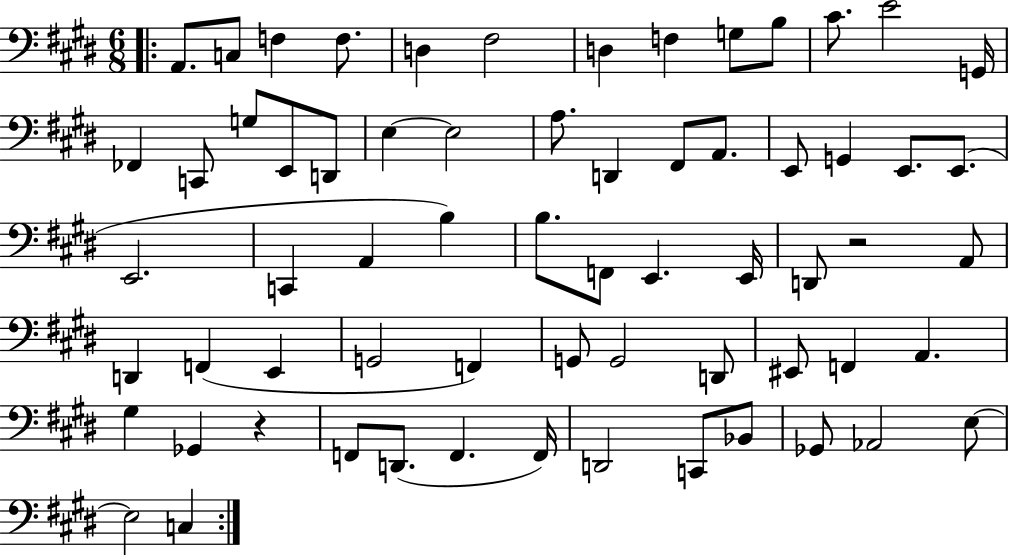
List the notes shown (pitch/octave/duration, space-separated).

A2/e. C3/e F3/q F3/e. D3/q F#3/h D3/q F3/q G3/e B3/e C#4/e. E4/h G2/s Fb2/q C2/e G3/e E2/e D2/e E3/q E3/h A3/e. D2/q F#2/e A2/e. E2/e G2/q E2/e. E2/e. E2/h. C2/q A2/q B3/q B3/e. F2/e E2/q. E2/s D2/e R/h A2/e D2/q F2/q E2/q G2/h F2/q G2/e G2/h D2/e E#2/e F2/q A2/q. G#3/q Gb2/q R/q F2/e D2/e. F2/q. F2/s D2/h C2/e Bb2/e Gb2/e Ab2/h E3/e E3/h C3/q